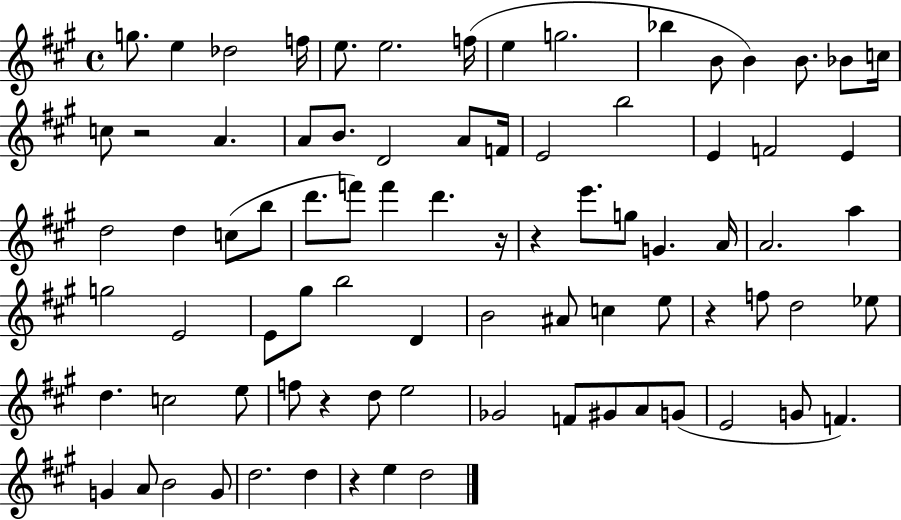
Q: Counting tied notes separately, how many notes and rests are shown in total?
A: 82